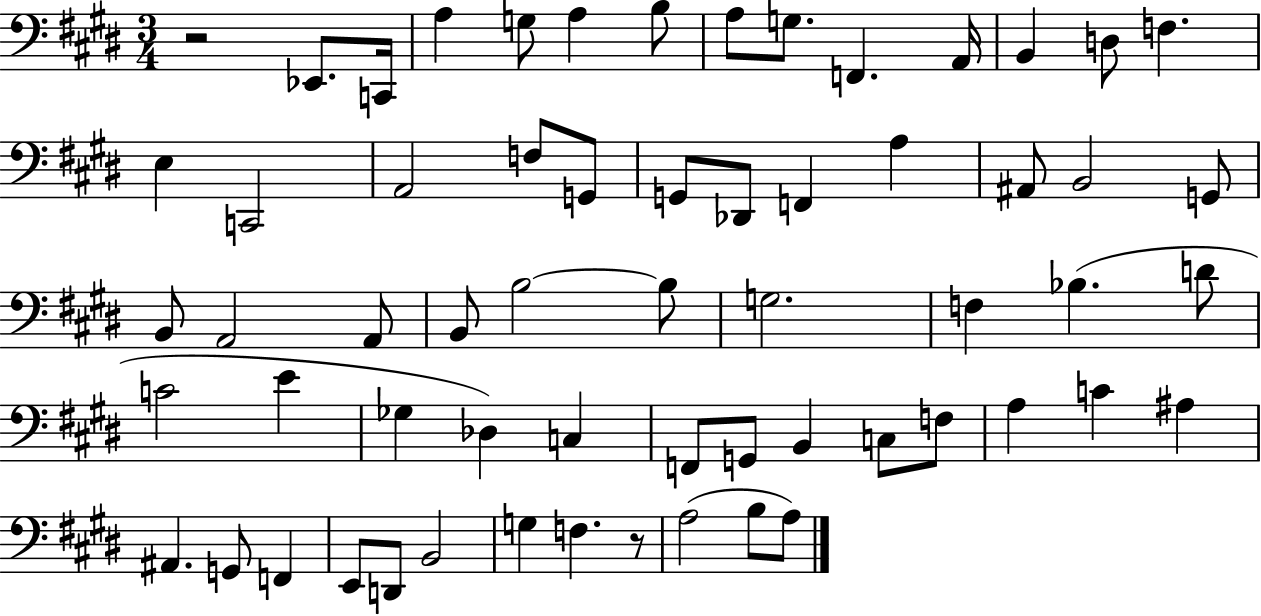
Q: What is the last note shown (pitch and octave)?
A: A3